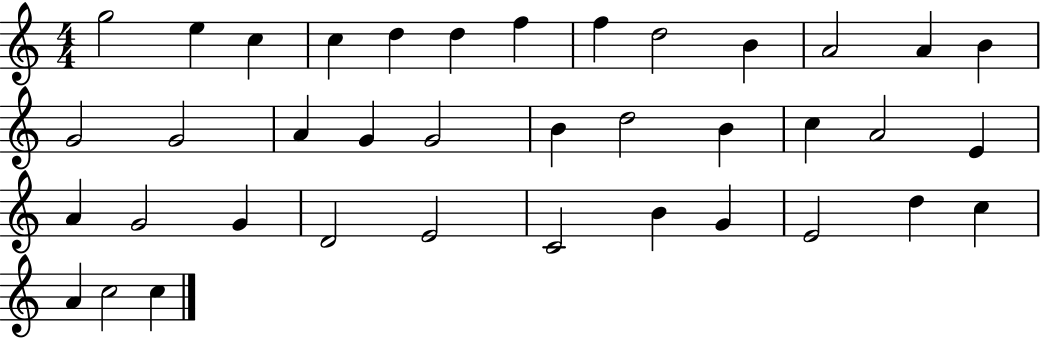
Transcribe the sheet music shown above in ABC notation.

X:1
T:
M:4/4
L:1/8
K:C
g4 e2 c2 | c2 d2 d2 f2 | f2 d4 B2 | A4 A2 B2 |
G4 G4 | A2 G2 G4 | B2 d4 B2 | c2 A4 E2 |
A2 G4 G2 | D4 E4 | C4 B2 G2 | E4 d2 c2 |
A2 c4 c2 |]